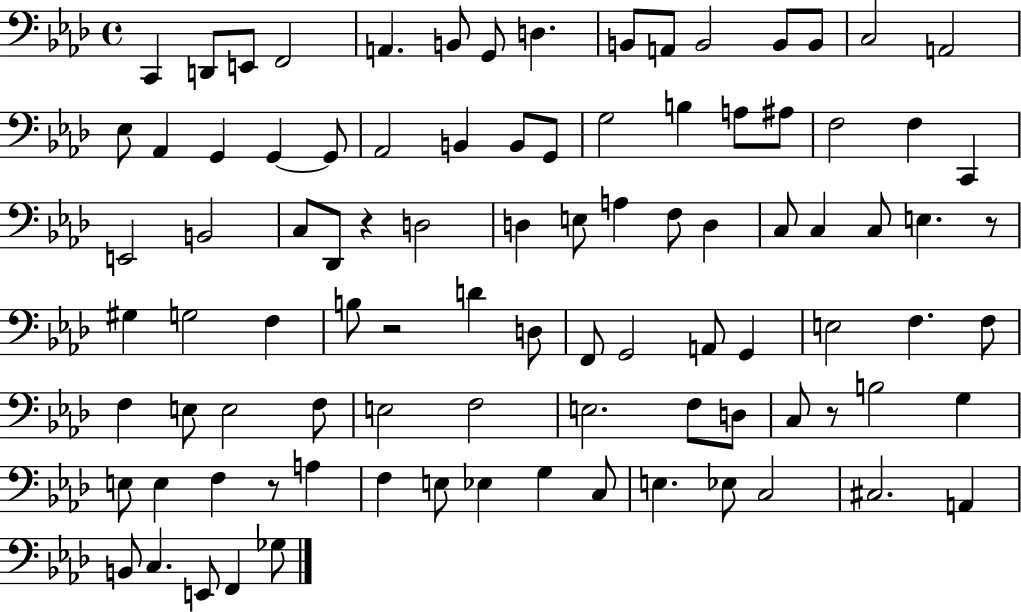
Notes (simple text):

C2/q D2/e E2/e F2/h A2/q. B2/e G2/e D3/q. B2/e A2/e B2/h B2/e B2/e C3/h A2/h Eb3/e Ab2/q G2/q G2/q G2/e Ab2/h B2/q B2/e G2/e G3/h B3/q A3/e A#3/e F3/h F3/q C2/q E2/h B2/h C3/e Db2/e R/q D3/h D3/q E3/e A3/q F3/e D3/q C3/e C3/q C3/e E3/q. R/e G#3/q G3/h F3/q B3/e R/h D4/q D3/e F2/e G2/h A2/e G2/q E3/h F3/q. F3/e F3/q E3/e E3/h F3/e E3/h F3/h E3/h. F3/e D3/e C3/e R/e B3/h G3/q E3/e E3/q F3/q R/e A3/q F3/q E3/e Eb3/q G3/q C3/e E3/q. Eb3/e C3/h C#3/h. A2/q B2/e C3/q. E2/e F2/q Gb3/e